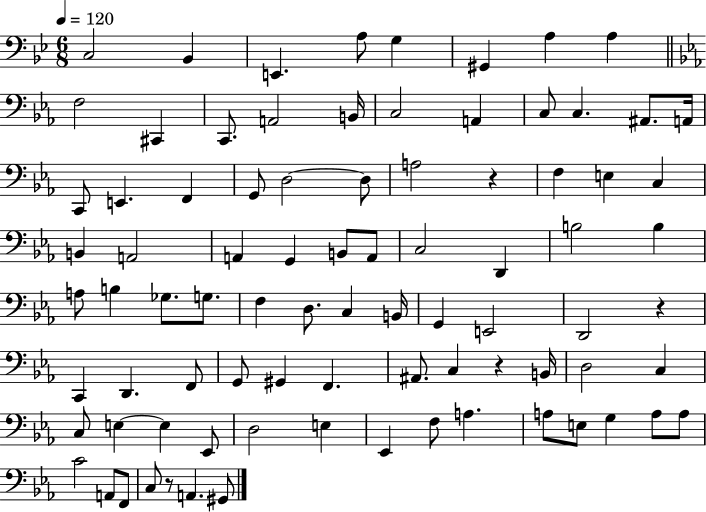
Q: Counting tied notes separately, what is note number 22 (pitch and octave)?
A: F2